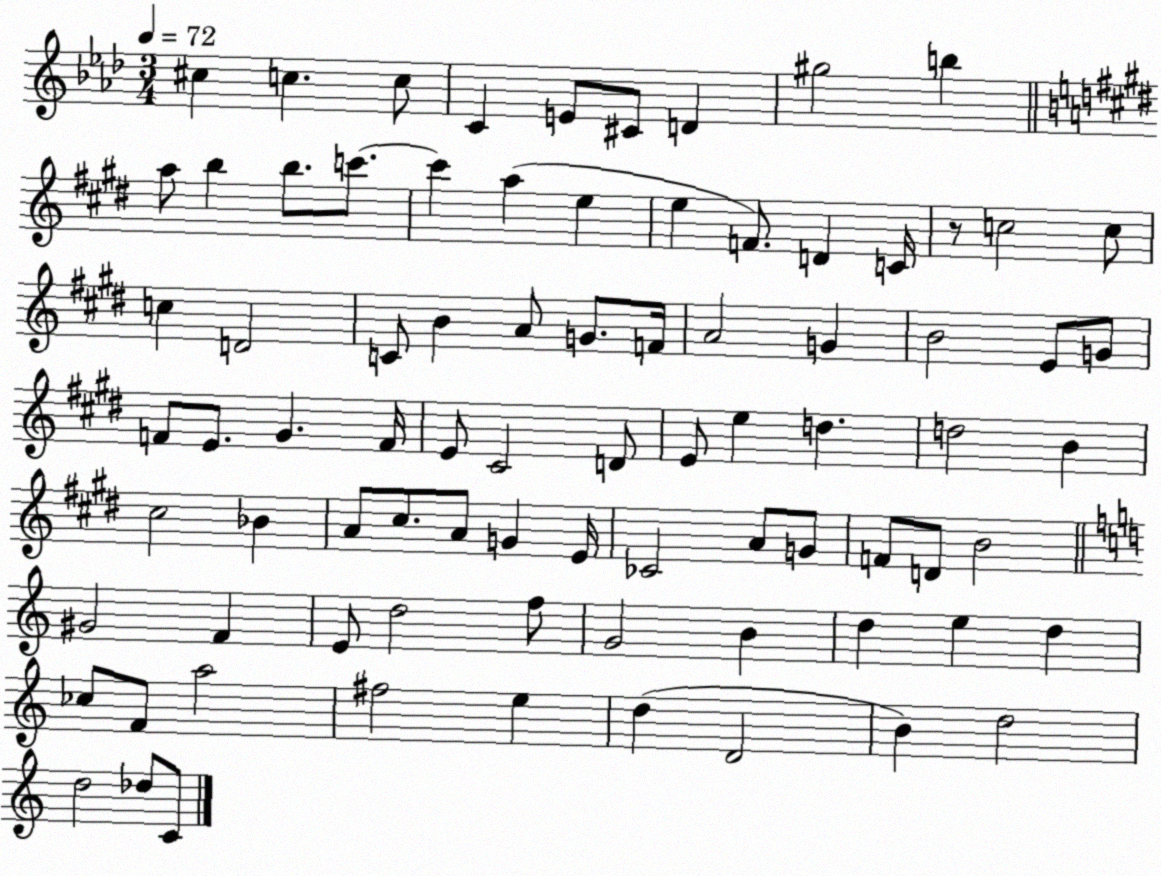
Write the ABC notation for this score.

X:1
T:
M:3/4
L:1/8
Q:1/4=72
K:Ab
^c2 =c3 =c | C2 =E ^C =D2 | ^g4 =b2 ||
K:E
a b2 b3/2 =c'3/2- | =c'2 (a2 e2 | e2 =F3/2) =D2 =C/2 | z =c4 =c |
=c2 =D4 | =C B2 A =G3/2 =F/2 | A4 =G2 | B4 E =G |
=F E3/2 G3 =F/2 | E C4 =D | E e2 =d3 | =d4 B2 |
c4 _B2 | A c3/2 A =G2 E/2 | _C4 A =G | =F =D B4 ||
K:C
^G4 F2 | E d4 f | G4 B2 | d2 e2 d2 |
_c F a4 | ^f4 e2 | (d2 D4 | B2) d4 |
d4 _d C |]